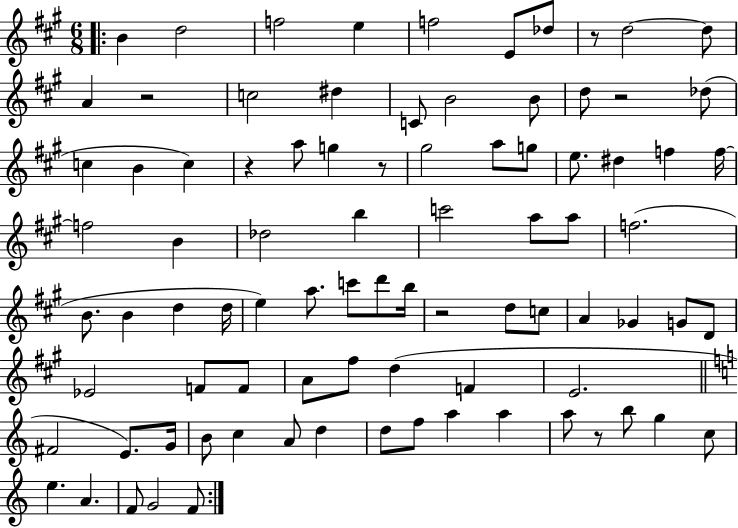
X:1
T:
M:6/8
L:1/8
K:A
|: B2 d4 | =f4 e2 | =f4 E _d | z d4- d |
A2 z4 | =c4 ^d2 | =C B4 B | d z4 (_d |
=c2 B2 =c2) | z2 a =g2 z | g4 a =g | e3/2 ^d2 =f2 =f/2- |
=f4 B2 | _d4 b2 | =c'4 a a | (=f6 |
B3/2 B2 d2 d/2 | e2) a3/2 =c' d' b/2 | z4 d =c | A2 _G2 =G D |
_E4 =F =F | A f (d2 =F2 | E6 ||
K:Am
^F4 E3/2) G/2 | B c2 A d2 | d f a2 a2 | a z b g2 c |
e3 A3 | F G4 F :|